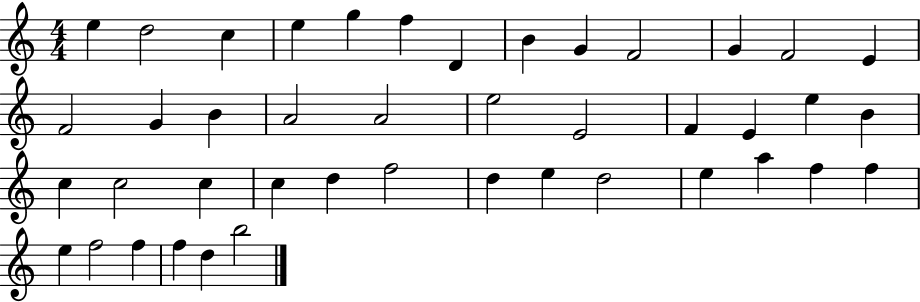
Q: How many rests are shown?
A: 0